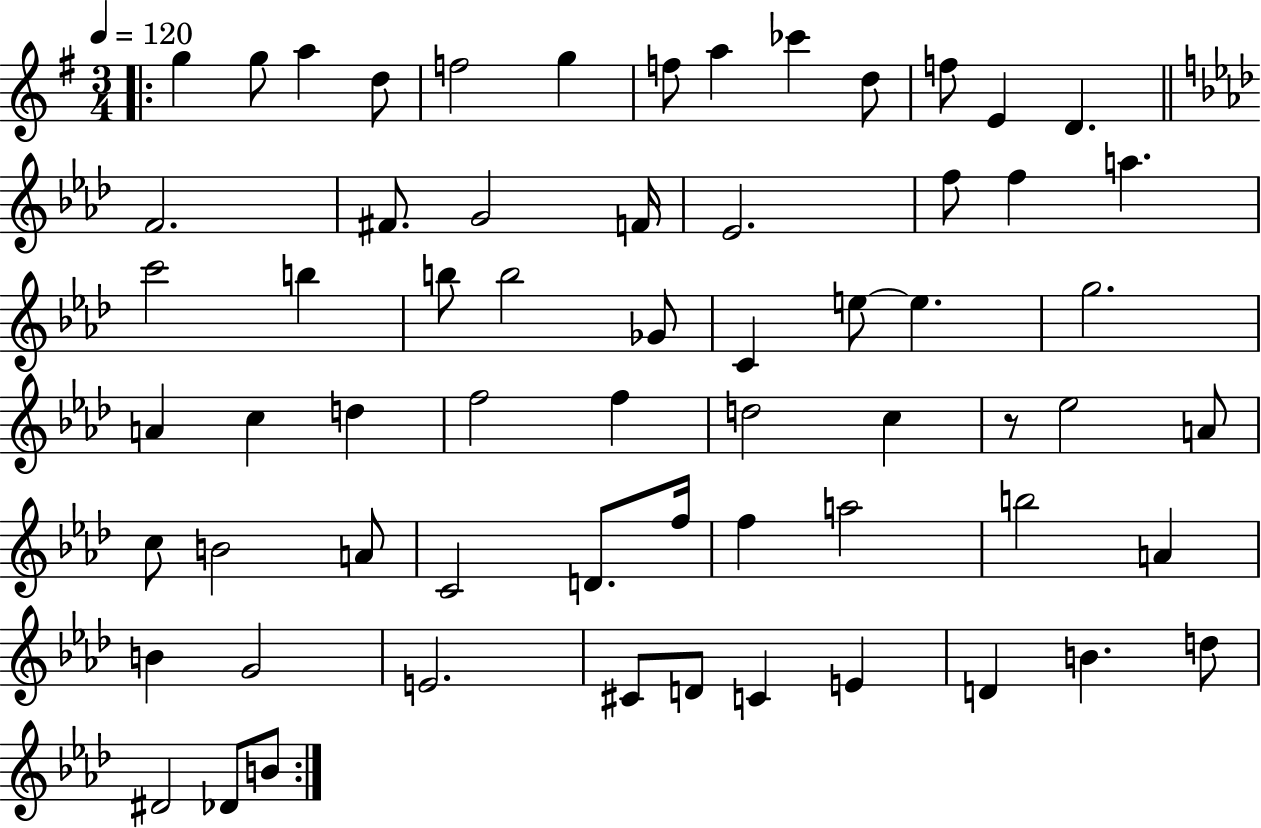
{
  \clef treble
  \numericTimeSignature
  \time 3/4
  \key g \major
  \tempo 4 = 120
  \repeat volta 2 { \bar ".|:" g''4 g''8 a''4 d''8 | f''2 g''4 | f''8 a''4 ces'''4 d''8 | f''8 e'4 d'4. | \break \bar "||" \break \key aes \major f'2. | fis'8. g'2 f'16 | ees'2. | f''8 f''4 a''4. | \break c'''2 b''4 | b''8 b''2 ges'8 | c'4 e''8~ e''4. | g''2. | \break a'4 c''4 d''4 | f''2 f''4 | d''2 c''4 | r8 ees''2 a'8 | \break c''8 b'2 a'8 | c'2 d'8. f''16 | f''4 a''2 | b''2 a'4 | \break b'4 g'2 | e'2. | cis'8 d'8 c'4 e'4 | d'4 b'4. d''8 | \break dis'2 des'8 b'8 | }
}